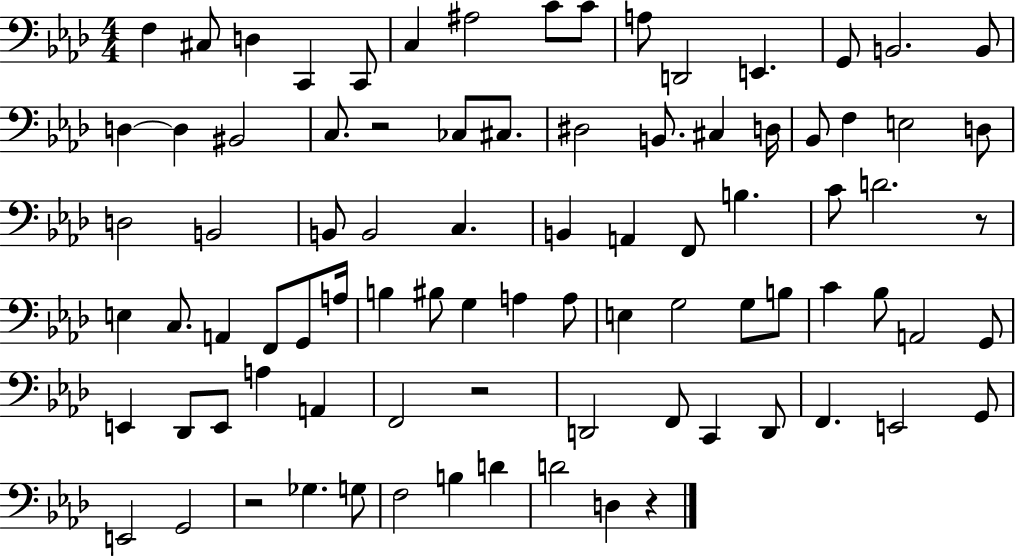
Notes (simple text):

F3/q C#3/e D3/q C2/q C2/e C3/q A#3/h C4/e C4/e A3/e D2/h E2/q. G2/e B2/h. B2/e D3/q D3/q B#2/h C3/e. R/h Cb3/e C#3/e. D#3/h B2/e. C#3/q D3/s Bb2/e F3/q E3/h D3/e D3/h B2/h B2/e B2/h C3/q. B2/q A2/q F2/e B3/q. C4/e D4/h. R/e E3/q C3/e. A2/q F2/e G2/e A3/s B3/q B#3/e G3/q A3/q A3/e E3/q G3/h G3/e B3/e C4/q Bb3/e A2/h G2/e E2/q Db2/e E2/e A3/q A2/q F2/h R/h D2/h F2/e C2/q D2/e F2/q. E2/h G2/e E2/h G2/h R/h Gb3/q. G3/e F3/h B3/q D4/q D4/h D3/q R/q